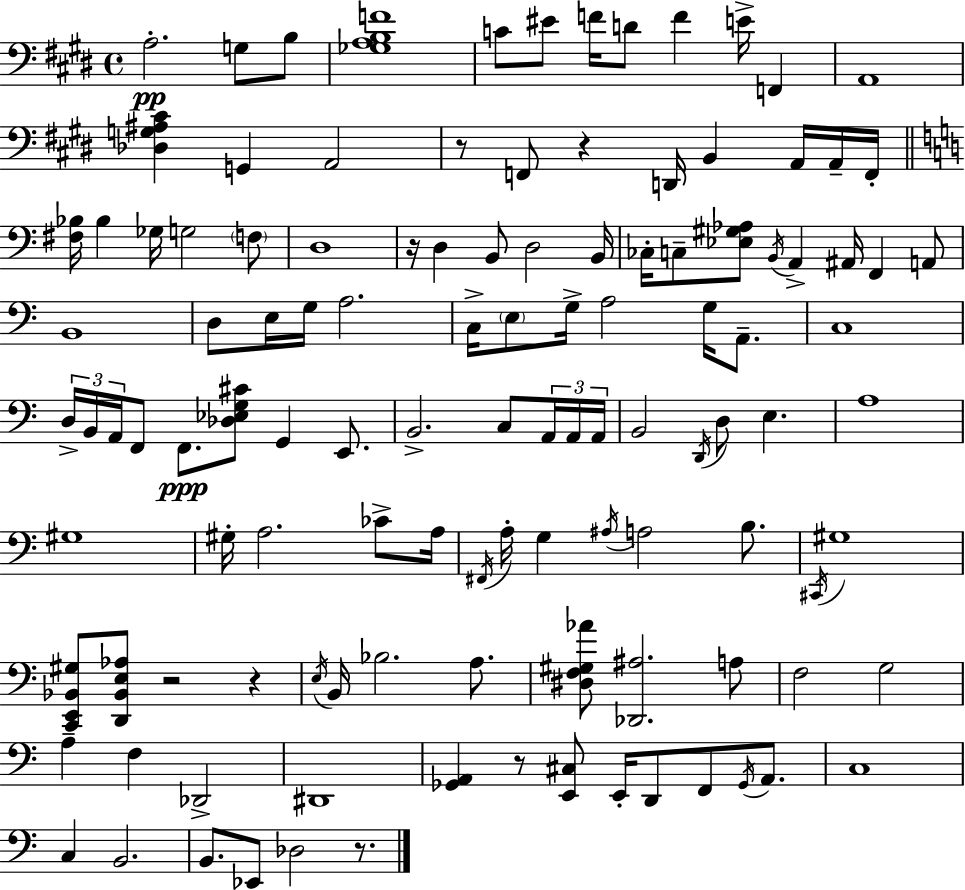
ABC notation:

X:1
T:
M:C
L:1/8
K:E clef=bass
!pp!.A,6 =G, B, | [_G,A,B,=F]8 | =C ^E =F/2 =D =F2 !accent!=E/2 =F,,2 | A,,8 |
[_D,=G,^A,C]2 =G,,2 =A,,4 | z =F,, z2 =D,,/2 B,,2 A,,/2 !tenuto!A,,/2 .=F,,/2 ||
K:C clef=bass
[^F,_B,]/2 _B,2 _G,/2 =G,4 =F, | D,8 | z/2 D,2 B,, D,4 B,,/2 | ._C,/2 !tenuto!=C, [_E,^G,_A,] {/B,,/2} !accent!=A,,2 ^A,,/2 F,,2 =A,, |
B,,8 | D, E,/2 G,/2 A,6 | !accent!C,/2 E, !accent!G,/2 A,4 G,/2 !tenuto!A,,3/2 | C,8 |
(3!accent!D,/2 B,,/2 A,,/2 F,, !ppp!F,,3/2 [_D,_E,G,^C] G,,2 =E,,3/2 | !accent!B,,6 C, (3A,,/2 A,,/2 A,,/2 | B,,4 {/D,,/2} D, E,3 | A,8 |
^G,8 | .^G,/2 A,6 !accent!_C A,/2 | {/^F,,/2} .A,/2 G,2 {/^A,/2} =A,4 B,3/2 | {/^C,,/2} ^G,8 |
[C,,E,,_B,,^G,] [D,,_B,,E,_A,] z4 z2 | {/E,/2} B,,/2 _B,6 A,3/2 | [^D,F,^G,_A] [_D,,^A,]6 =A, | F,4 G,4 |
!tenuto!A,2 F,2 !accent!_D,,4 | ^D,,8 | [_G,,A,,]2 z [E,,^C,] .E,,/2 D,, F,, {/_G,,/2} A,,3/2 | C,8 |
C,2 B,,6 | B,,3/2 _E,, _D,4 z3/2 |]